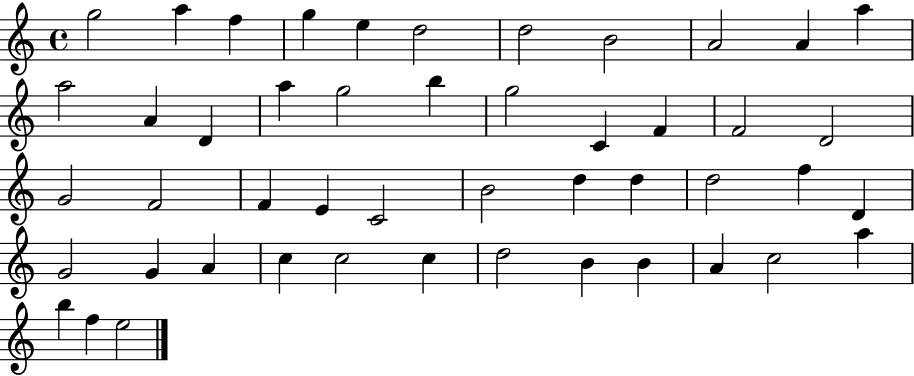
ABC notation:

X:1
T:
M:C
L:1/8
K:C
g4 a2 f2 | g2 e2 d4 | d4 B4 | A4 A2 a2 |
a4 A2 D2 | a2 g4 b2 | g4 C2 F2 | F4 D4 |
G4 F4 | F2 E2 C4 | B4 d2 d2 | d4 f2 D2 |
G4 G2 A2 | c2 c4 c2 | d4 B2 B2 | A2 c4 a2 |
b2 f2 e4 |]